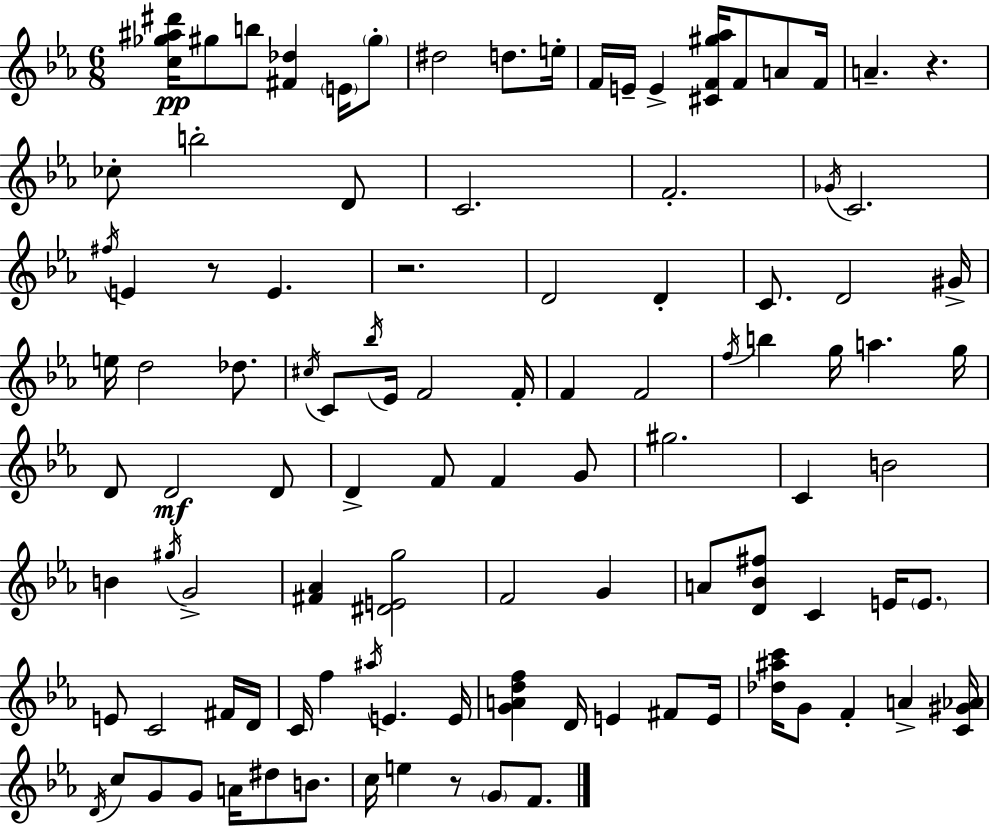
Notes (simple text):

[C5,Gb5,A#5,D#6]/s G#5/e B5/e [F#4,Db5]/q E4/s G#5/e D#5/h D5/e. E5/s F4/s E4/s E4/q [C#4,F4,G#5,Ab5]/s F4/e A4/e F4/s A4/q. R/q. Cb5/e B5/h D4/e C4/h. F4/h. {Gb4/s} C4/h. {F#5/s} E4/q R/e E4/q. R/h. D4/h D4/q C4/e. D4/h G#4/s E5/s D5/h Db5/e. {C#5/s} C4/e {Bb5/s} Eb4/s F4/h F4/s F4/q F4/h {F5/s} B5/q G5/s A5/q. G5/s D4/e D4/h D4/e D4/q F4/e F4/q G4/e G#5/h. C4/q B4/h B4/q {G#5/s} G4/h [F#4,Ab4]/q [D#4,E4,G5]/h F4/h G4/q A4/e [D4,Bb4,F#5]/e C4/q E4/s E4/e. E4/e C4/h F#4/s D4/s C4/s F5/q {A#5/s} E4/q. E4/s [G4,A4,D5,F5]/q D4/s E4/q F#4/e E4/s [Db5,A#5,C6]/s G4/e F4/q A4/q [C4,G#4,Ab4]/s {D4/s} C5/e G4/e G4/e A4/s D#5/e B4/e. C5/s E5/q R/e G4/e F4/e.